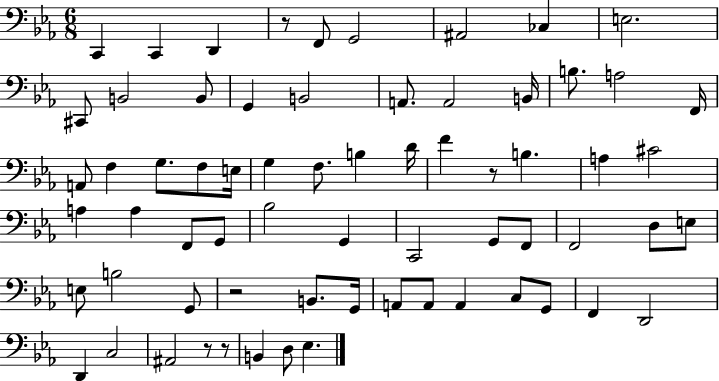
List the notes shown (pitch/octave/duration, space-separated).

C2/q C2/q D2/q R/e F2/e G2/h A#2/h Cb3/q E3/h. C#2/e B2/h B2/e G2/q B2/h A2/e. A2/h B2/s B3/e. A3/h F2/s A2/e F3/q G3/e. F3/e E3/s G3/q F3/e. B3/q D4/s F4/q R/e B3/q. A3/q C#4/h A3/q A3/q F2/e G2/e Bb3/h G2/q C2/h G2/e F2/e F2/h D3/e E3/e E3/e B3/h G2/e R/h B2/e. G2/s A2/e A2/e A2/q C3/e G2/e F2/q D2/h D2/q C3/h A#2/h R/e R/e B2/q D3/e Eb3/q.